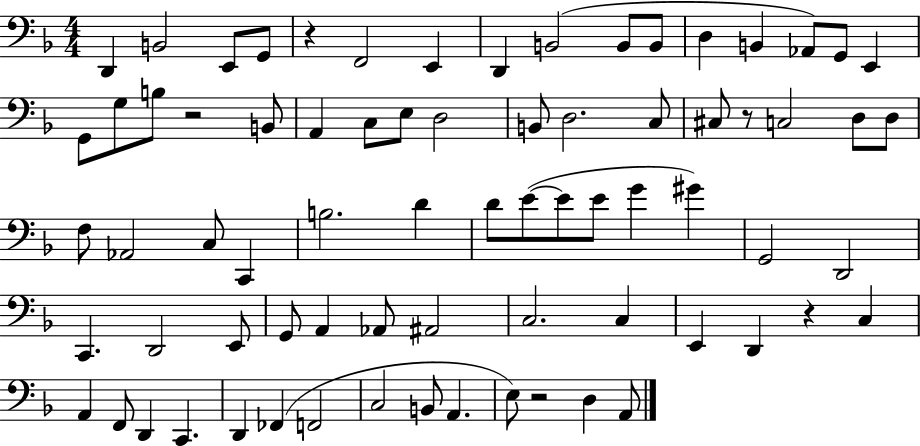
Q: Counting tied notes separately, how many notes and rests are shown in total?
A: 74